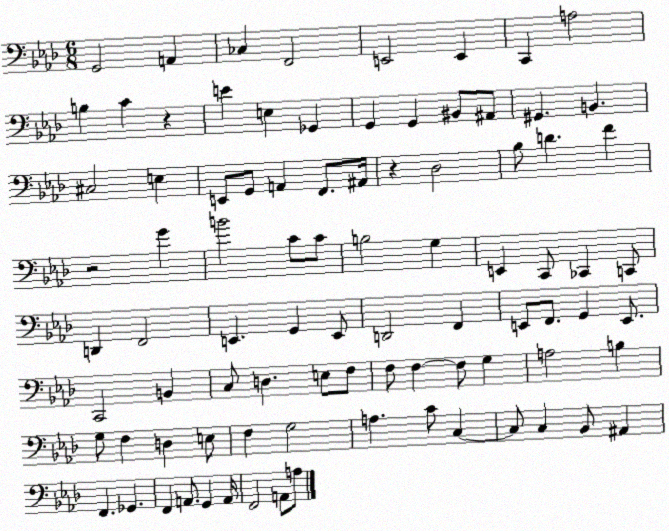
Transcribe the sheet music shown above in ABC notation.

X:1
T:
M:6/8
L:1/8
K:Ab clef=bass
G,,4 =A,,2 | _C,2 F,,4 | =E,,4 =E,,2 | C,,2 =A,4 |
=B,2 C2 z2 | =E2 =E,2 _G,,2 | G,,2 G,,2 ^B,, ^A,, | ^G,,3 =B,,3 |
^C,4 =E,2 | =E,, G,, =A,,2 F,,3/2 ^A,,/2 | z2 D,4 | B, =D3 F2 |
z4 G2 | =B4 C C | =B,4 G,2 | =E,,2 C,, _C,,2 =C,, |
=D,,2 F,,4 | =E,,3 G,,2 =E,, | =D,,4 F,,2 | =E,, F,,3/2 G,,2 =E,,3/2 |
C,,4 =B,,2 | C, =D,3 =E, F, | F, F,2- F, G,2 | =A,4 =B,2 |
G, F,2 =D,2 =E, | F,2 G,4 | =A,3 C C,2- | C, C,2 B,, ^A,,2 |
F,,3 _G,,3 | F,,2 =A,,3/2 G,,2 =A,,/2 | F,,4 =A,, =A, |]